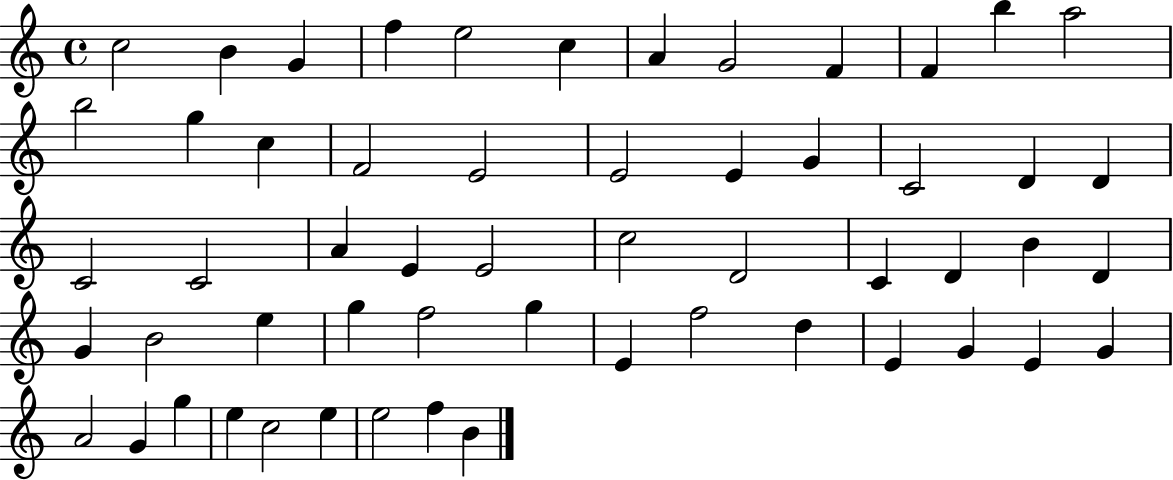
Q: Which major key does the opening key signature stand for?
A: C major